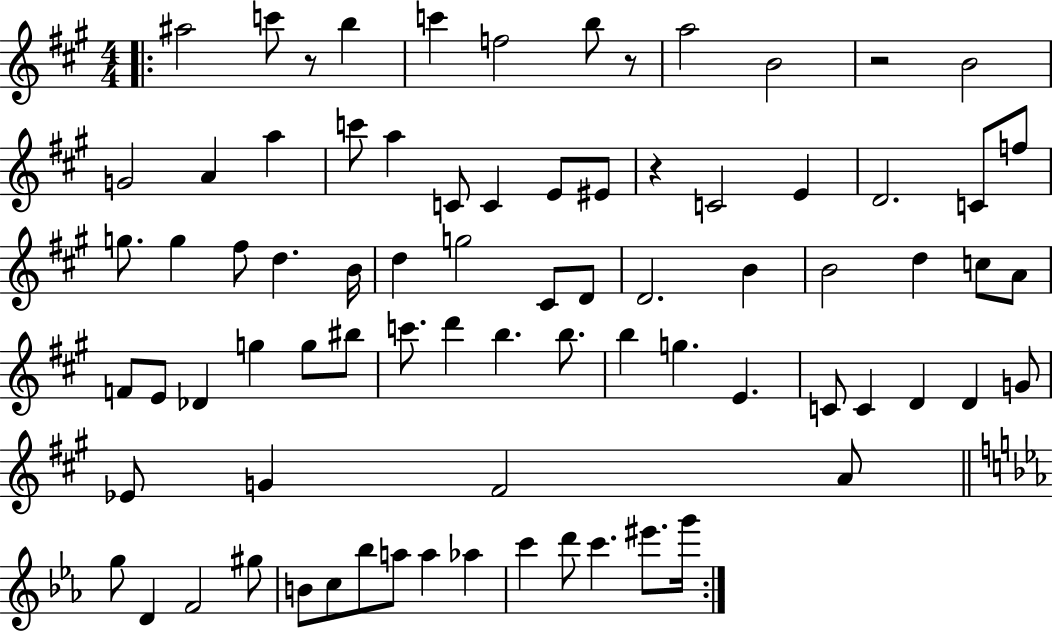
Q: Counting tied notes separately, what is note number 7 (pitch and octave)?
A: A5